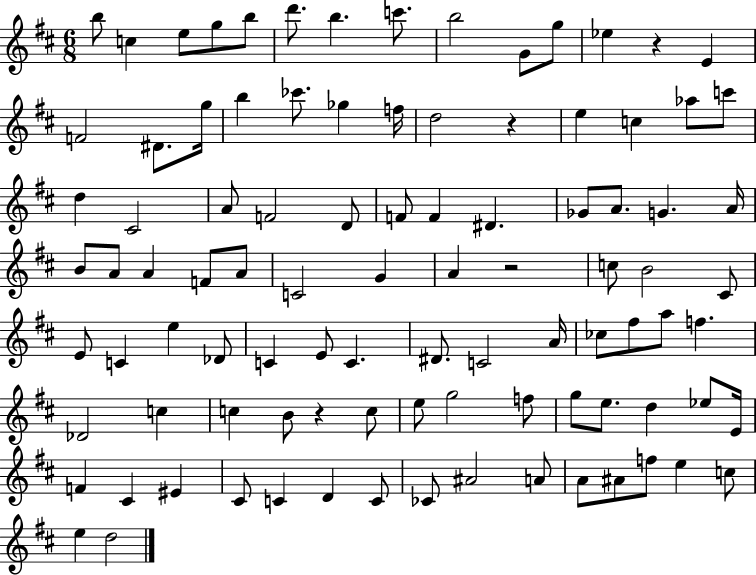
{
  \clef treble
  \numericTimeSignature
  \time 6/8
  \key d \major
  b''8 c''4 e''8 g''8 b''8 | d'''8. b''4. c'''8. | b''2 g'8 g''8 | ees''4 r4 e'4 | \break f'2 dis'8. g''16 | b''4 ces'''8. ges''4 f''16 | d''2 r4 | e''4 c''4 aes''8 c'''8 | \break d''4 cis'2 | a'8 f'2 d'8 | f'8 f'4 dis'4. | ges'8 a'8. g'4. a'16 | \break b'8 a'8 a'4 f'8 a'8 | c'2 g'4 | a'4 r2 | c''8 b'2 cis'8 | \break e'8 c'4 e''4 des'8 | c'4 e'8 c'4. | dis'8. c'2 a'16 | ces''8 fis''8 a''8 f''4. | \break des'2 c''4 | c''4 b'8 r4 c''8 | e''8 g''2 f''8 | g''8 e''8. d''4 ees''8 e'16 | \break f'4 cis'4 eis'4 | cis'8 c'4 d'4 c'8 | ces'8 ais'2 a'8 | a'8 ais'8 f''8 e''4 c''8 | \break e''4 d''2 | \bar "|."
}